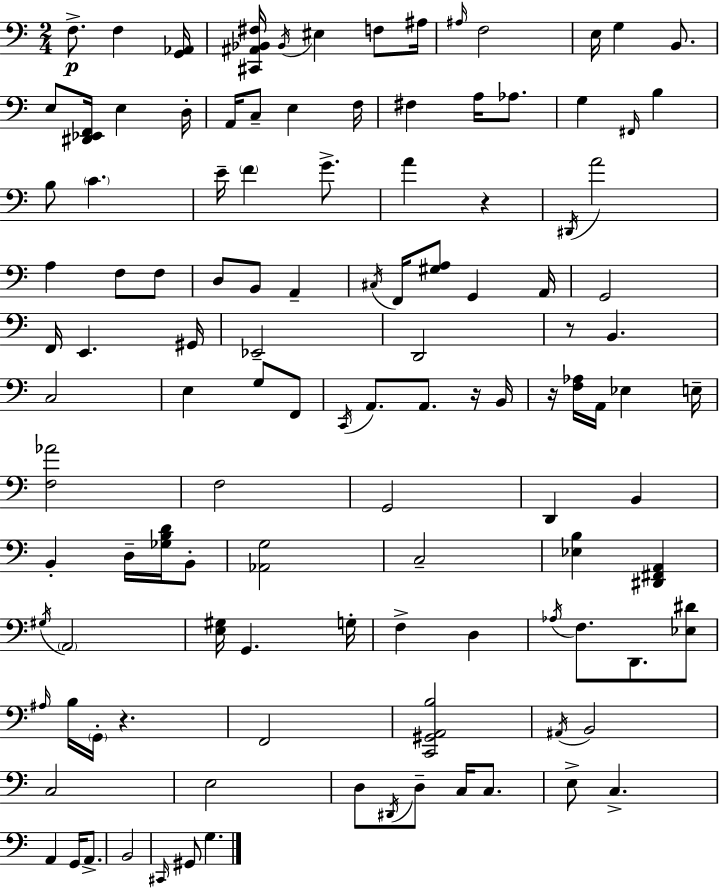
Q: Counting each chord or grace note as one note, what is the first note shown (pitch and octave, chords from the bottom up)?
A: F3